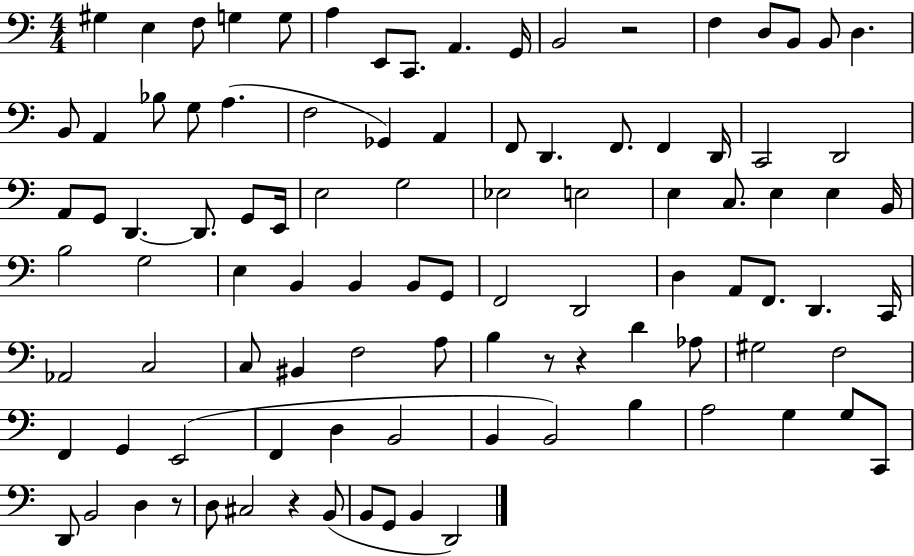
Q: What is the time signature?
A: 4/4